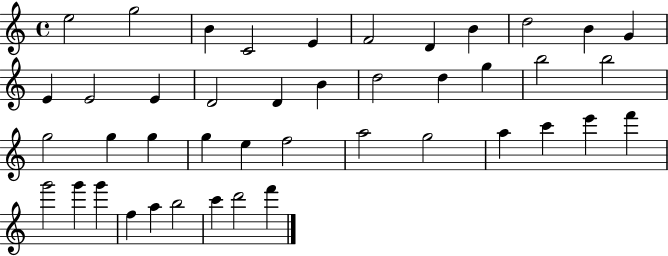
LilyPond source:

{
  \clef treble
  \time 4/4
  \defaultTimeSignature
  \key c \major
  e''2 g''2 | b'4 c'2 e'4 | f'2 d'4 b'4 | d''2 b'4 g'4 | \break e'4 e'2 e'4 | d'2 d'4 b'4 | d''2 d''4 g''4 | b''2 b''2 | \break g''2 g''4 g''4 | g''4 e''4 f''2 | a''2 g''2 | a''4 c'''4 e'''4 f'''4 | \break g'''2 g'''4 g'''4 | f''4 a''4 b''2 | c'''4 d'''2 f'''4 | \bar "|."
}